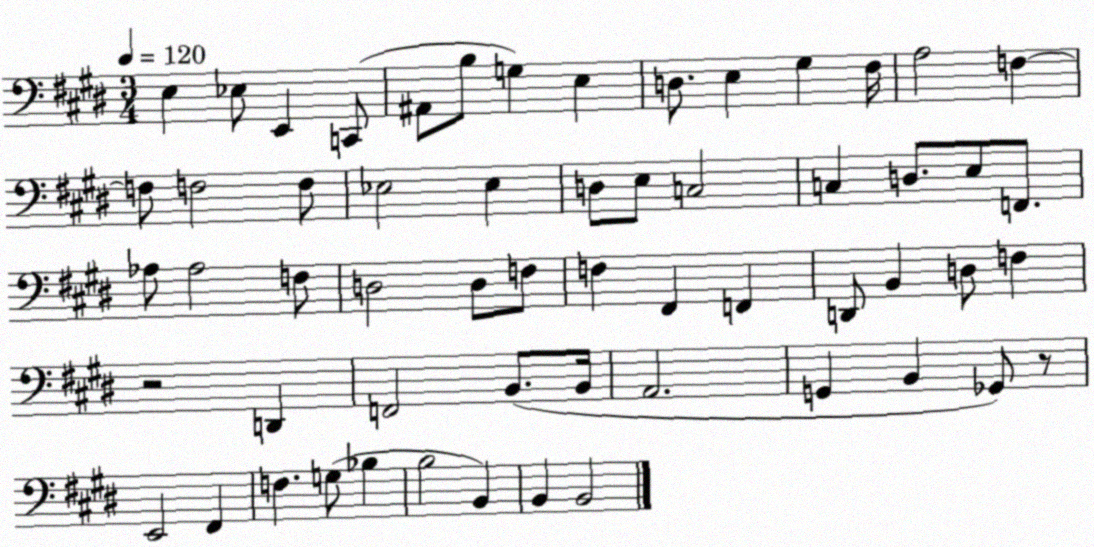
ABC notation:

X:1
T:
M:3/4
L:1/8
Q:1/4=120
K:E clef=bass
E,2 _E, =E,,2 (=C,, | ^A,, B, =G,2) E,2 | =D,3/2 E,2 G,2 F,/2 | A,4 =F,2- |
=F, =F,4 =F, | _E,4 _E,2 | =D, E, =C,4 | =C,2 =D,3/2 E, =F,,3/2 |
_A, _A,4 =F, | =D,4 =D, =F, | =F,2 ^F,,2 =F,,2 | =D,, B,,2 =D, =F,2 |
z4 =D,,2 | =F,,4 (B,,3/2 B,,/2 | A,,6 | =G,,2 B,,2 _G,,) z |
E,,4 F,,2 | =F,3 (=G, _B,2 | B,4 B,,2) | B,,2 B,,4 |]